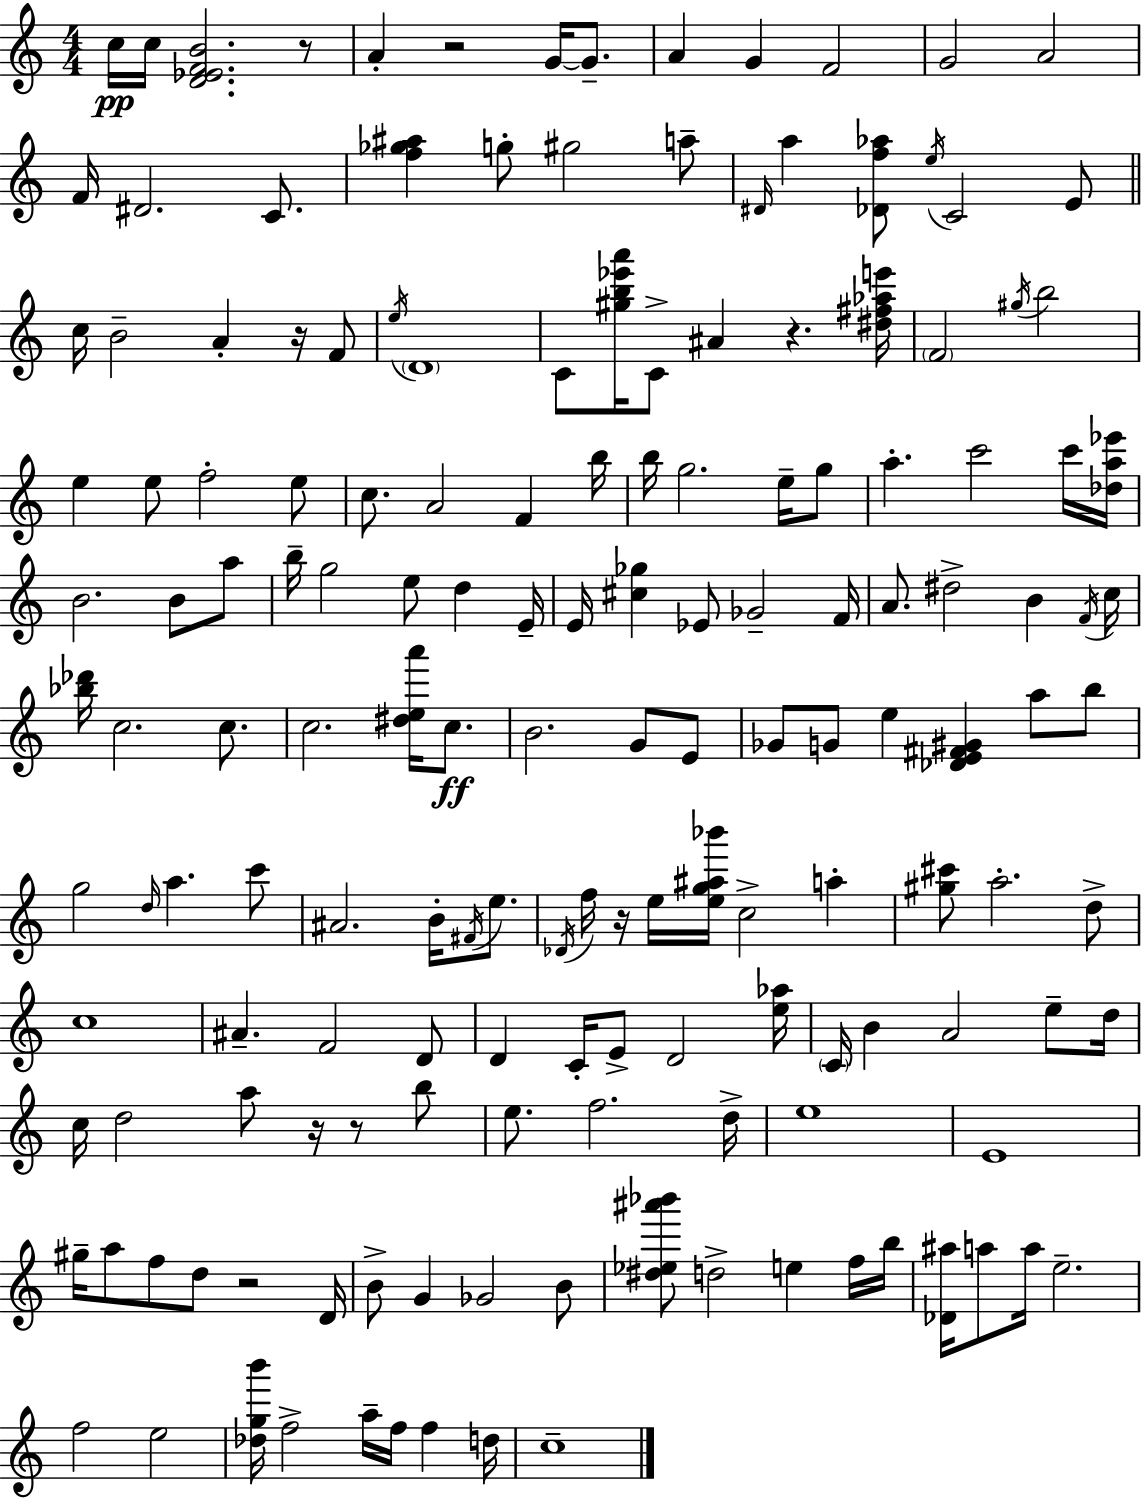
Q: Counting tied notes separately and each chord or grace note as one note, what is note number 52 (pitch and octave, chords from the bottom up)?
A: C6